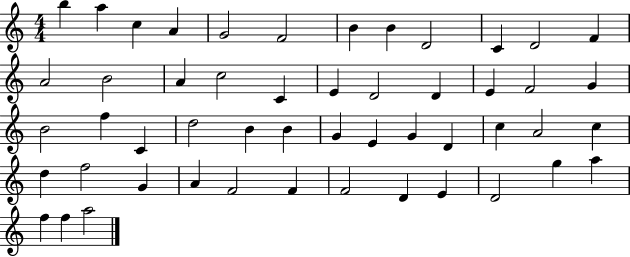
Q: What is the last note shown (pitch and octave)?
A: A5